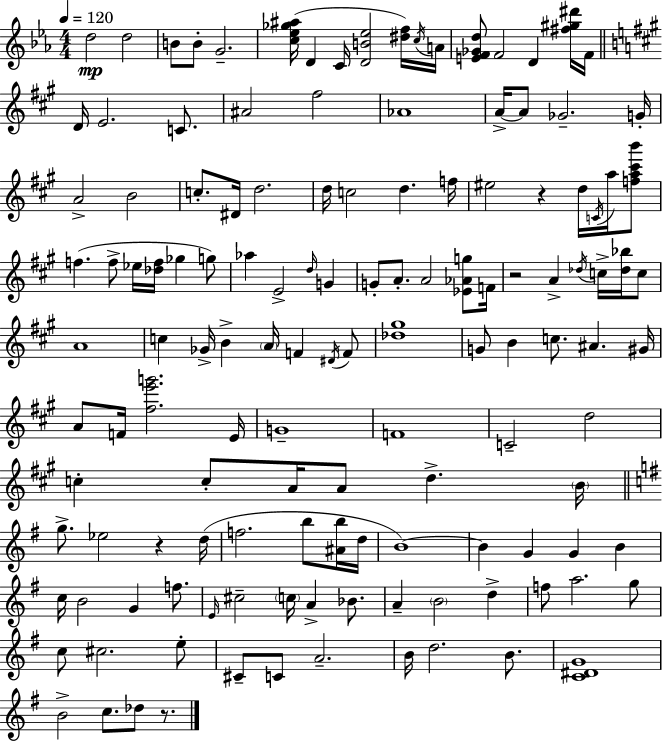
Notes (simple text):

D5/h D5/h B4/e B4/e G4/h. [C5,Eb5,Gb5,A#5]/s D4/q C4/s [D4,B4,Eb5]/h [D#5,F5]/s {C5/s} A4/s [E4,F4,Gb4,D5]/e F4/h D4/q [F#5,G#5,D#6]/s F4/s D4/s E4/h. C4/e. A#4/h F#5/h Ab4/w A4/s A4/e Gb4/h. G4/s A4/h B4/h C5/e. D#4/s D5/h. D5/s C5/h D5/q. F5/s E#5/h R/q D5/s {C4/s} A5/s [F5,A5,C#6,B6]/e F5/q. F5/e Eb5/s [Db5,F5]/s Gb5/q G5/e Ab5/q E4/h {D5/s} G4/q G4/e A4/e. A4/h [Eb4,Ab4,G5]/e F4/s R/h A4/q {Db5/s} C5/s [Db5,Bb5]/s C5/e A4/w C5/q Gb4/s B4/q A4/s F4/q {D#4/s} F4/e [Db5,G#5]/w G4/e B4/q C5/e. A#4/q. G#4/s A4/e F4/s [F#5,E6,G6]/h. E4/s G4/w F4/w C4/h D5/h C5/q C5/e A4/s A4/e D5/q. B4/s G5/e. Eb5/h R/q D5/s F5/h. B5/e [A#4,B5]/s D5/s B4/w B4/q G4/q G4/q B4/q C5/s B4/h G4/q F5/e. {E4/s} C#5/h C5/s A4/q Bb4/e. A4/q B4/h D5/q F5/e A5/h. G5/e C5/e C#5/h. E5/e C#4/e C4/e A4/h. B4/s D5/h. B4/e. [C4,D#4,G4]/w B4/h C5/e. Db5/e R/e.